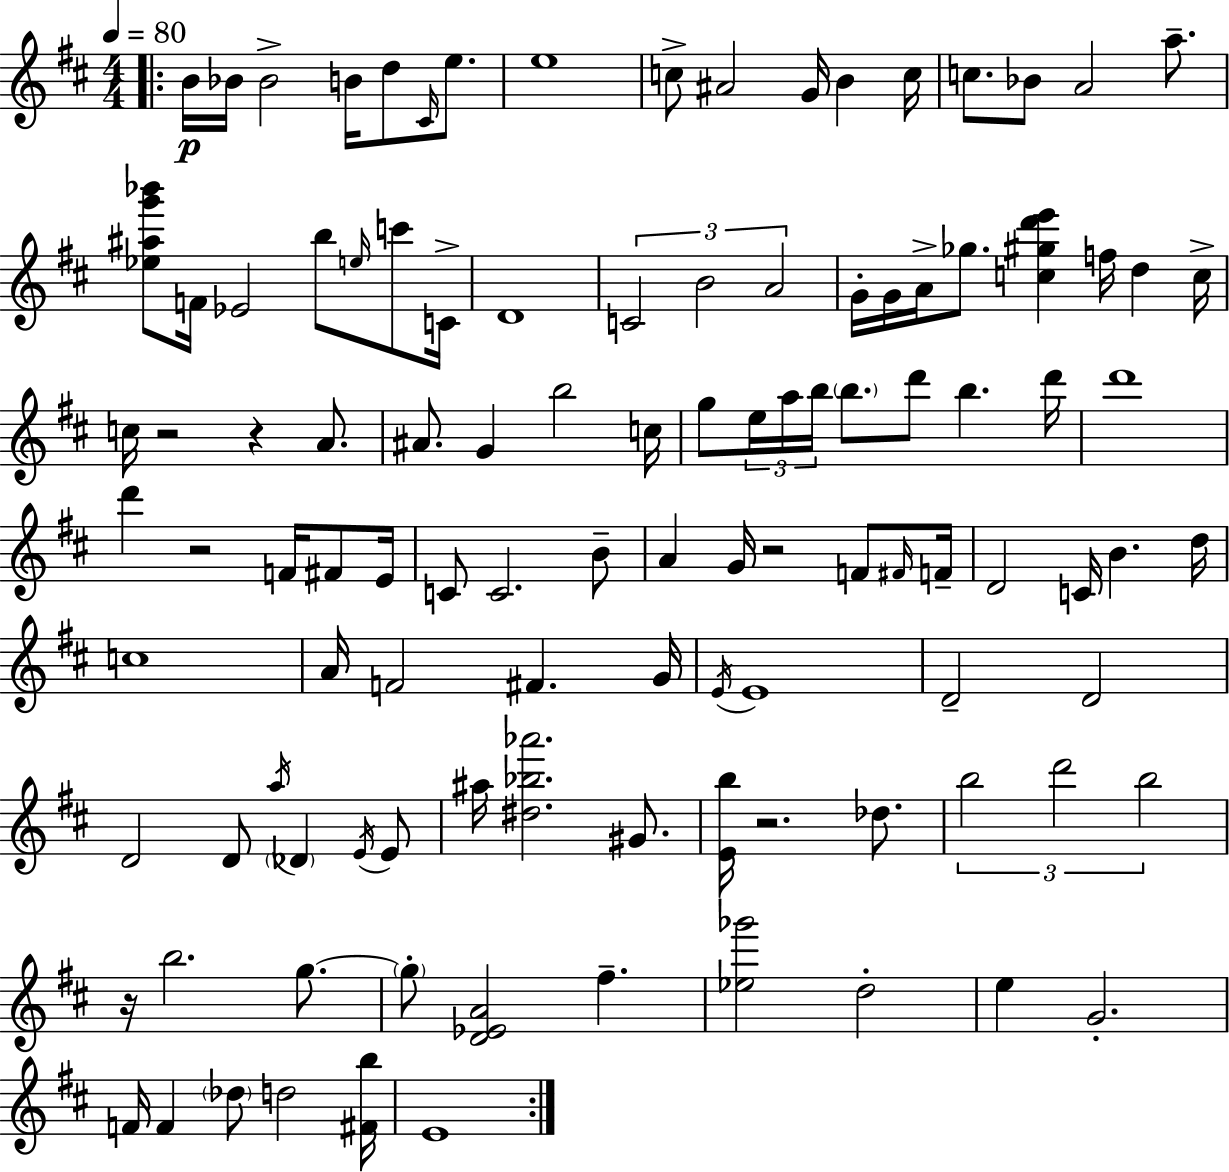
{
  \clef treble
  \numericTimeSignature
  \time 4/4
  \key d \major
  \tempo 4 = 80
  \repeat volta 2 { \bar ".|:" b'16\p bes'16 bes'2-> b'16 d''8 \grace { cis'16 } e''8. | e''1 | c''8-> ais'2 g'16 b'4 c''16 | c''8. bes'8 a'2 a''8.-- | \break <ees'' ais'' g''' bes'''>8 f'16 ees'2 b''8 \grace { e''16 } c'''8 c'16-> | d'1 | \tuplet 3/2 { c'2 b'2 a'2 } | g'16-. g'16 a'16-> ges''8. <c'' gis'' d''' e'''>4 f''16 d''4 c''16-> | \break c''16 r2 r4 a'8. | ais'8. g'4 b''2 c''16 | g''8 \tuplet 3/2 { e''16 a''16 b''16 } \parenthesize b''8. d'''8 b''4. d'''16 | d'''1 | \break d'''4 r2 f'16 fis'8 e'16 | c'8 c'2. b'8-- | a'4 g'16 r2 f'8 \grace { fis'16 } f'16-- | d'2 c'16 b'4. d''16 | \break c''1 | a'16 f'2 fis'4. g'16 | \acciaccatura { e'16 } e'1 | d'2-- d'2 | \break d'2 d'8 \acciaccatura { a''16 } \parenthesize des'4 \acciaccatura { e'16 } e'8 | ais''16 <dis'' bes'' aes'''>2. gis'8. | <e' b''>16 r2. des''8. | \tuplet 3/2 { b''2 d'''2 b''2 } | \break r16 b''2. g''8.~ | \parenthesize g''8-. <d' ees' a'>2 fis''4.-- | <ees'' ges'''>2 d''2-. | e''4 g'2.-. | \break f'16 f'4 \parenthesize des''8 d''2 <fis' b''>16 | e'1 | }
}